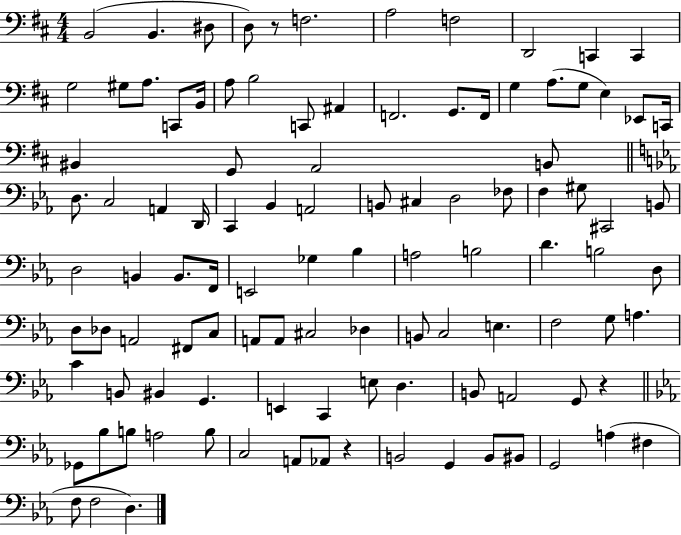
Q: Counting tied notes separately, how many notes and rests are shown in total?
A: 106